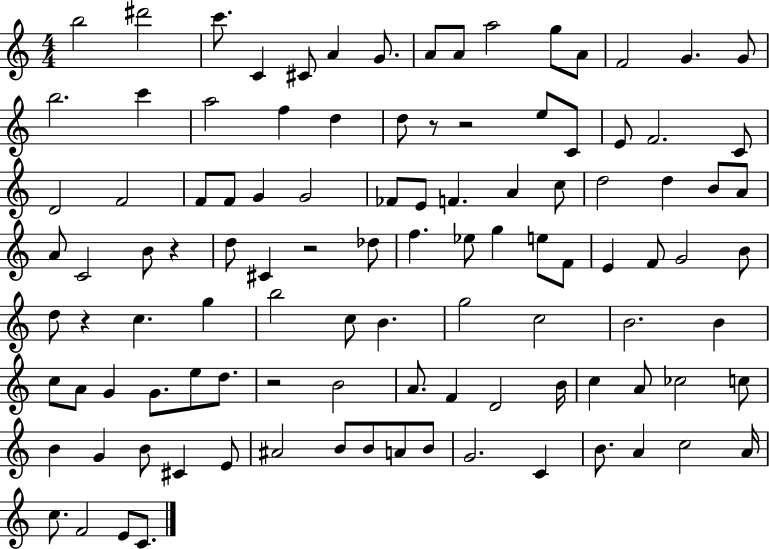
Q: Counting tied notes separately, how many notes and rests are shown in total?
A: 107